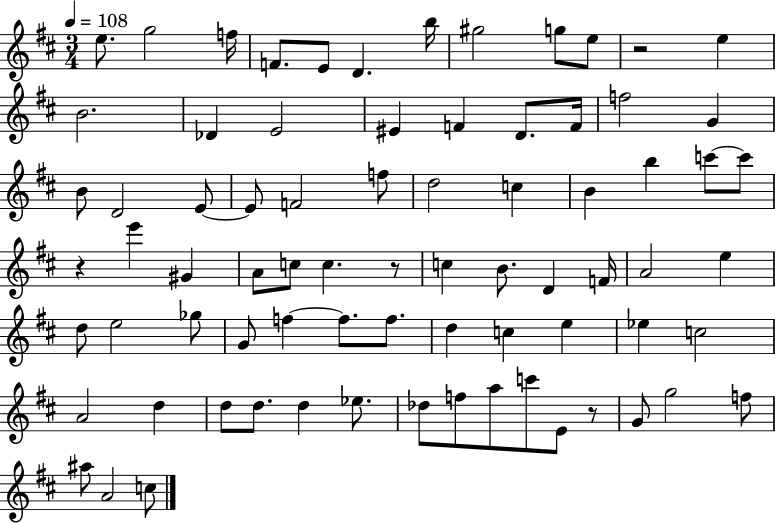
X:1
T:
M:3/4
L:1/8
Q:1/4=108
K:D
e3/2 g4 =f/2 | =F3/2 E D3 b/2 | ^g4 =g e | z4 e2 |
B6 | _D2 E4 | ^E2 =F2 D3/2 =F/2 | =f4 G2 |
B D4 E- | E =F4 =f | d4 =c2 | B2 b2 =c'- =c' |
z2 e'2 ^G2 | A =c =c3 z | =c2 B3/2 D2 =F/2 | A4 e2 |
d e4 _g | G =f2- =f3/2 =f3/2 | d2 =c2 e2 | _e2 =c4 |
A4 d2 | d d3/2 d2 _e3/2 | _d =f a =c' E z | G g4 =f |
^a =A4 =c |]